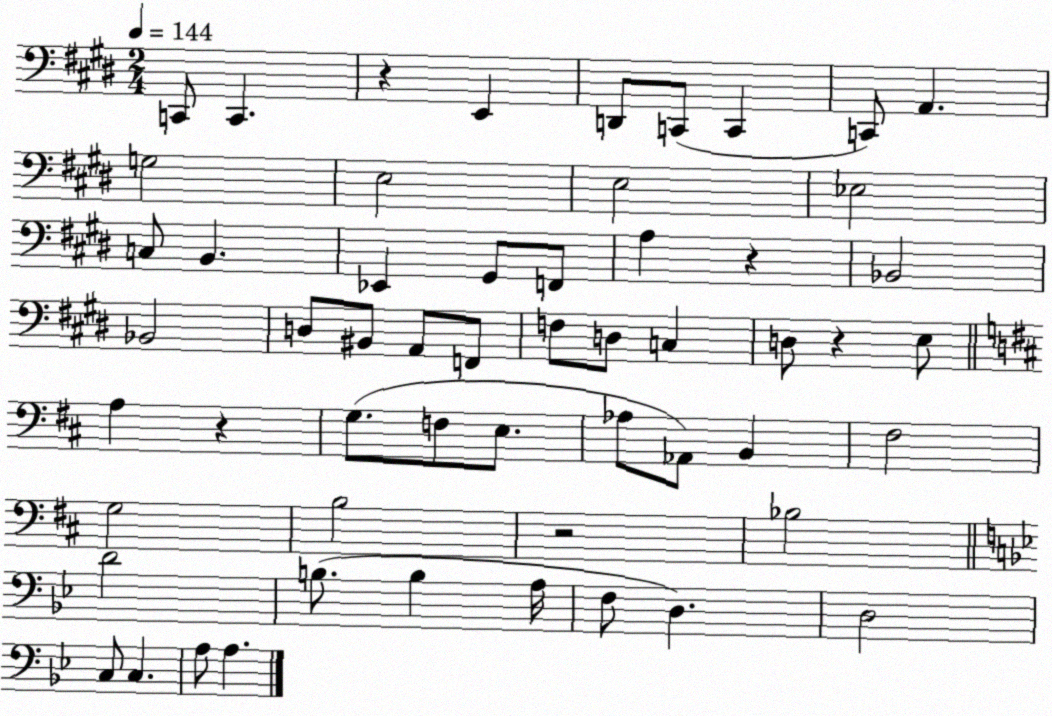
X:1
T:
M:2/4
L:1/8
Q:1/4=144
K:E clef=bass
=C,, =C,,3 | z2 E,,2 | =D,, (=C,, =C,,2 | =C,,) A,,3 |
=G,4 | E,4 | E,4 | _E,4 |
=C, B,,3 | _E,,2 G,, =F,, | A,2 z2 | _B,,4 |
_B,,4 | =D, ^B,, A,, =F,, | =F, =D, =C,2 | =D, z2 E, ||
K:D clef=bass
A,2 z2 | (G,3/2 =F, E,3/2 | _A, _A,,) B,,2 | F,4 |
G,4 | B,4 | z4 | _B,4 ||
K:Bb clef=bass
D4 | (=B,3/2 =B,2 A,/2 | F, D,3) | D,4 |
C, C,3 | A, A,3 |]